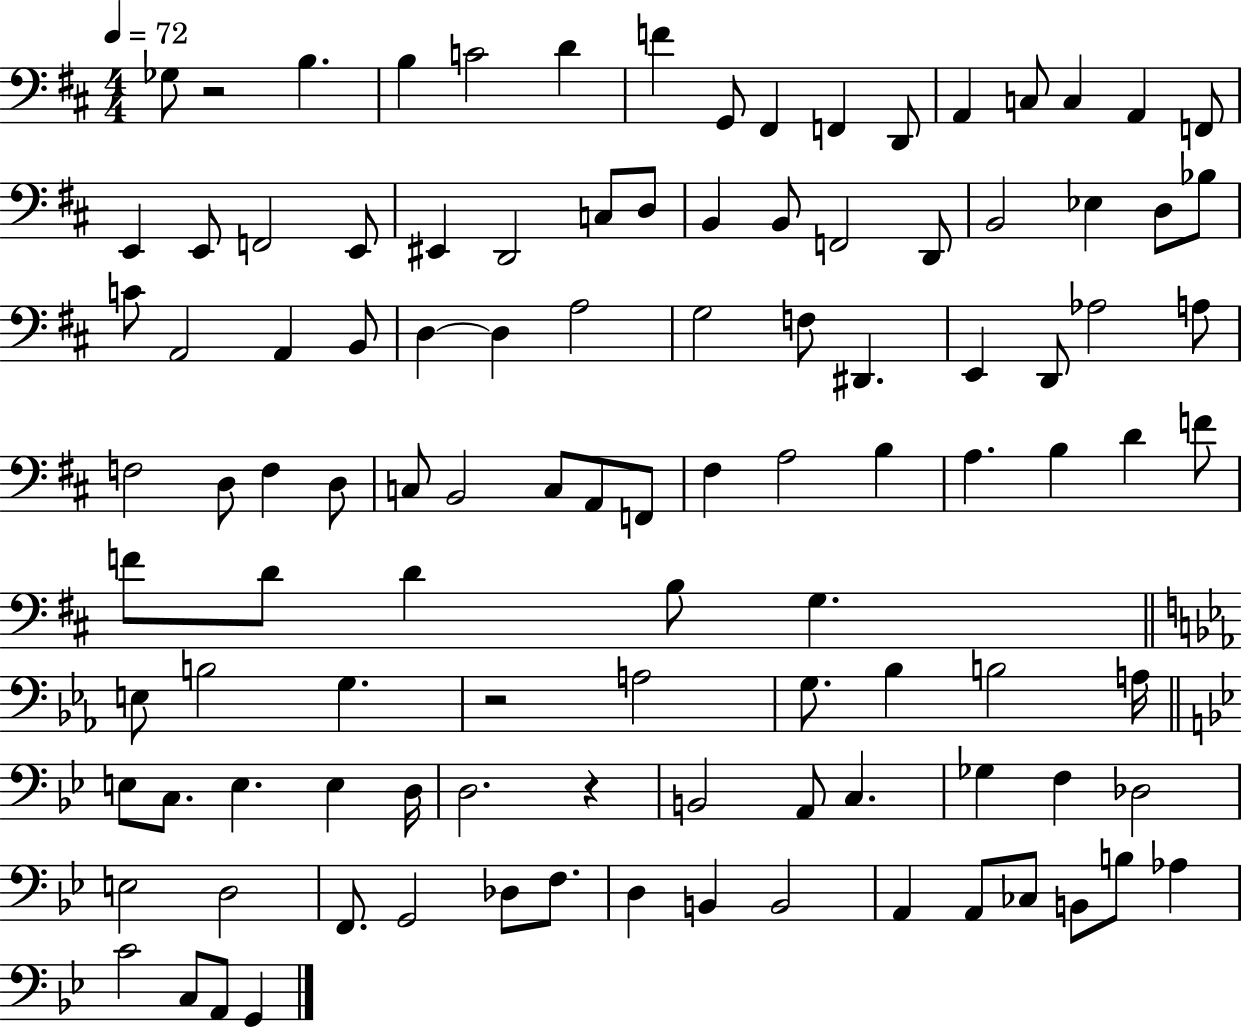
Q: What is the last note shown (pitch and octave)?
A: G2